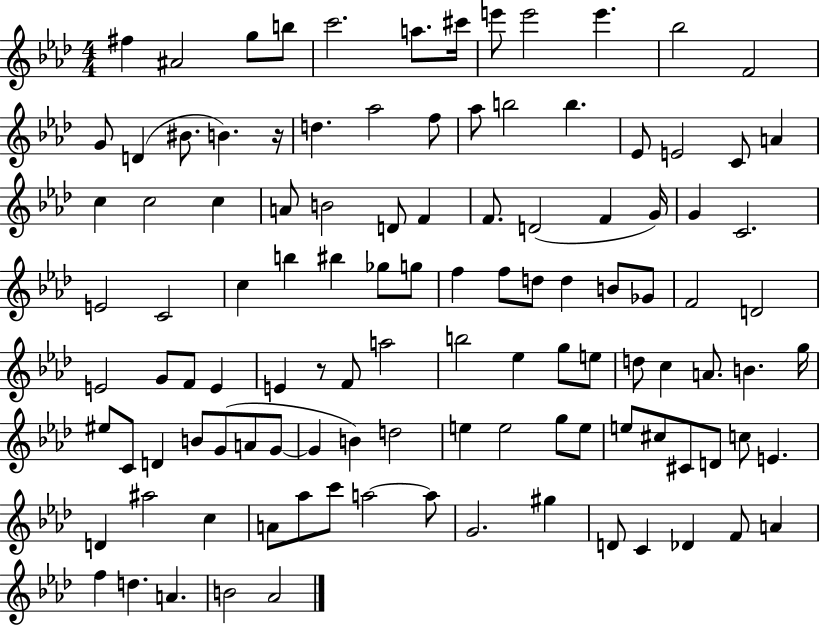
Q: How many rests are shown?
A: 2